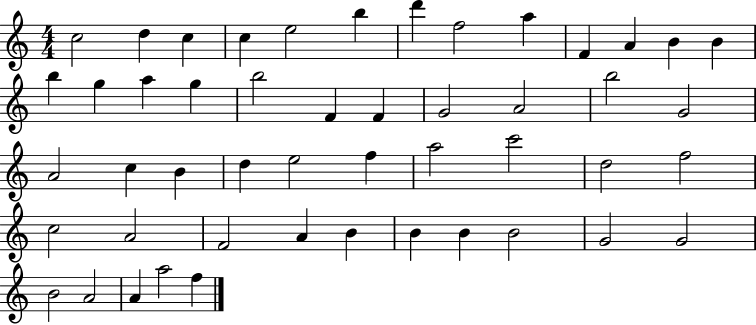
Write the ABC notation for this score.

X:1
T:
M:4/4
L:1/8
K:C
c4 d2 c2 | c2 e4 b2 | d'2 f4 a2 | F2 A2 B2 B2 |
b2 g2 a2 g2 | b4 F2 F2 | G4 A4 | b4 G4 |
A4 c2 B2 | d2 e4 f2 | a4 c'4 | d4 f4 |
c4 A4 | F4 A2 B2 | B2 B2 B4 | G4 G4 |
B4 A4 | A2 a4 f2 |]